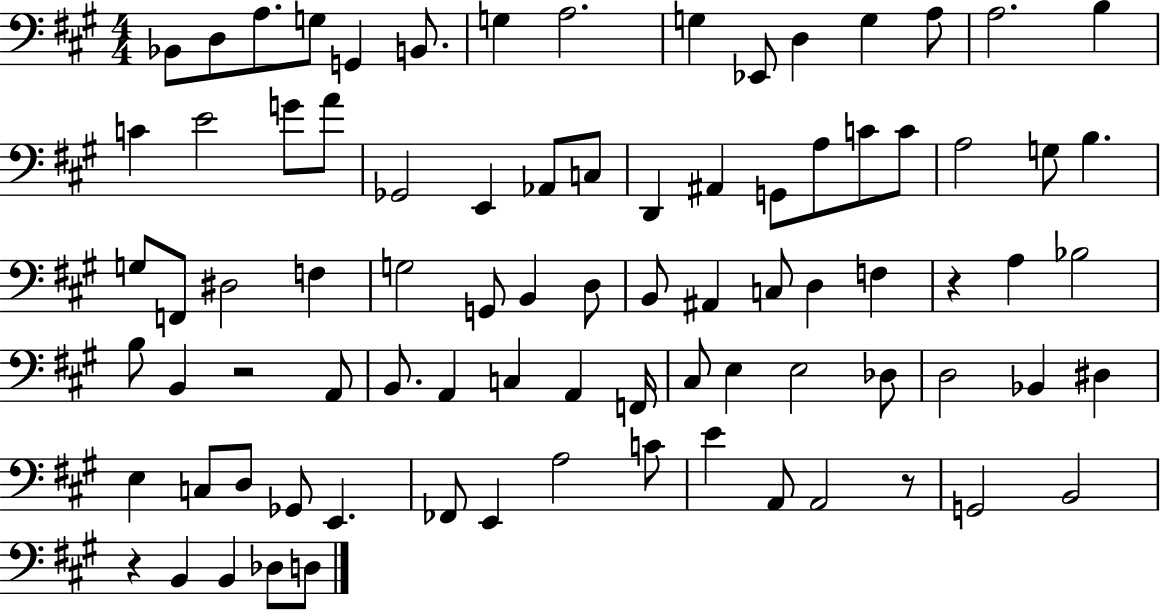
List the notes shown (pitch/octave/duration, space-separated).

Bb2/e D3/e A3/e. G3/e G2/q B2/e. G3/q A3/h. G3/q Eb2/e D3/q G3/q A3/e A3/h. B3/q C4/q E4/h G4/e A4/e Gb2/h E2/q Ab2/e C3/e D2/q A#2/q G2/e A3/e C4/e C4/e A3/h G3/e B3/q. G3/e F2/e D#3/h F3/q G3/h G2/e B2/q D3/e B2/e A#2/q C3/e D3/q F3/q R/q A3/q Bb3/h B3/e B2/q R/h A2/e B2/e. A2/q C3/q A2/q F2/s C#3/e E3/q E3/h Db3/e D3/h Bb2/q D#3/q E3/q C3/e D3/e Gb2/e E2/q. Fb2/e E2/q A3/h C4/e E4/q A2/e A2/h R/e G2/h B2/h R/q B2/q B2/q Db3/e D3/e